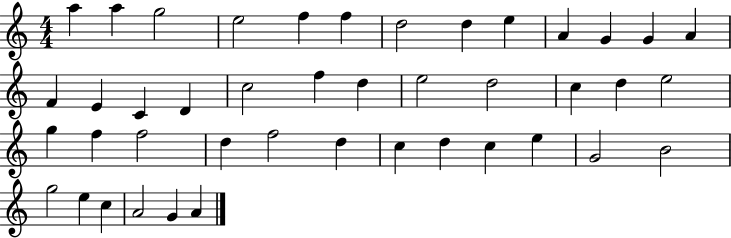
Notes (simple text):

A5/q A5/q G5/h E5/h F5/q F5/q D5/h D5/q E5/q A4/q G4/q G4/q A4/q F4/q E4/q C4/q D4/q C5/h F5/q D5/q E5/h D5/h C5/q D5/q E5/h G5/q F5/q F5/h D5/q F5/h D5/q C5/q D5/q C5/q E5/q G4/h B4/h G5/h E5/q C5/q A4/h G4/q A4/q